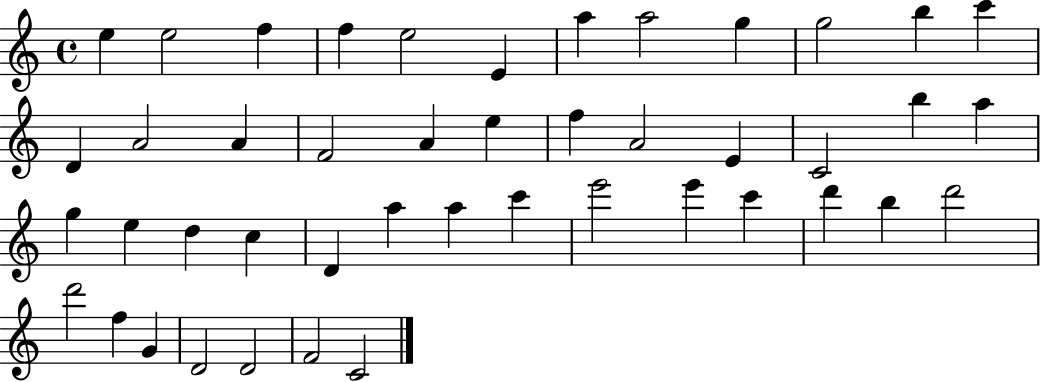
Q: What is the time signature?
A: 4/4